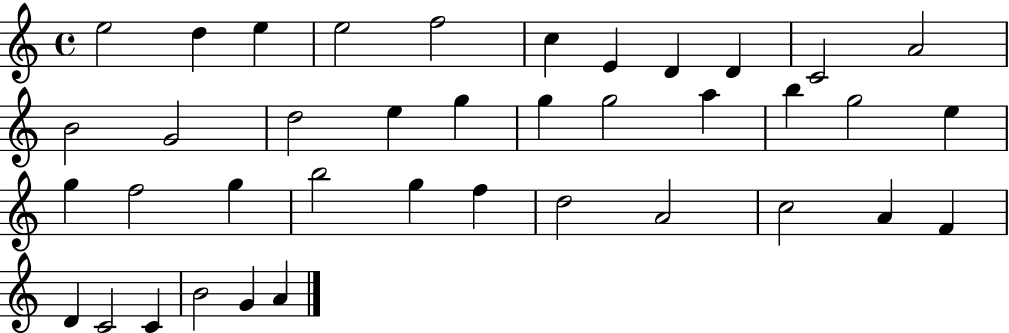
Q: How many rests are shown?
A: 0